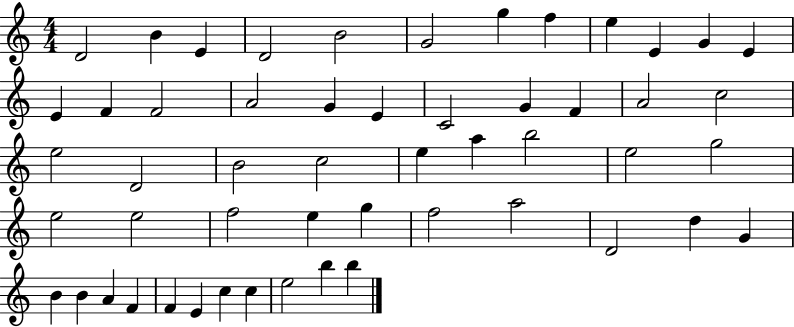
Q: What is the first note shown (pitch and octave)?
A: D4